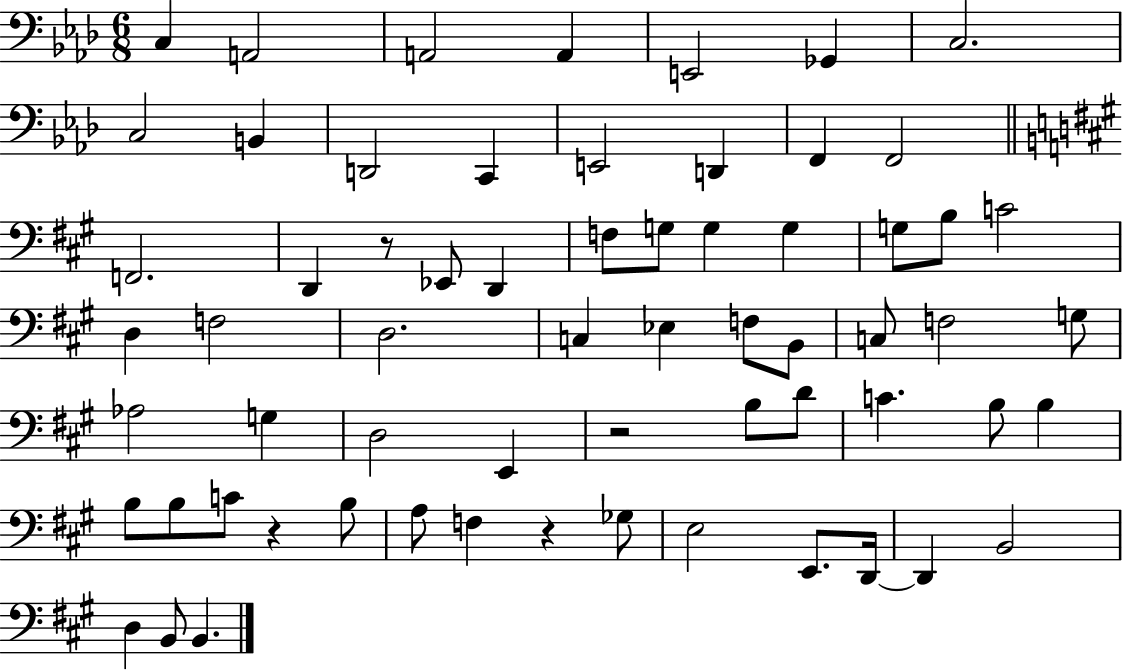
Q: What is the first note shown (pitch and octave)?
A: C3